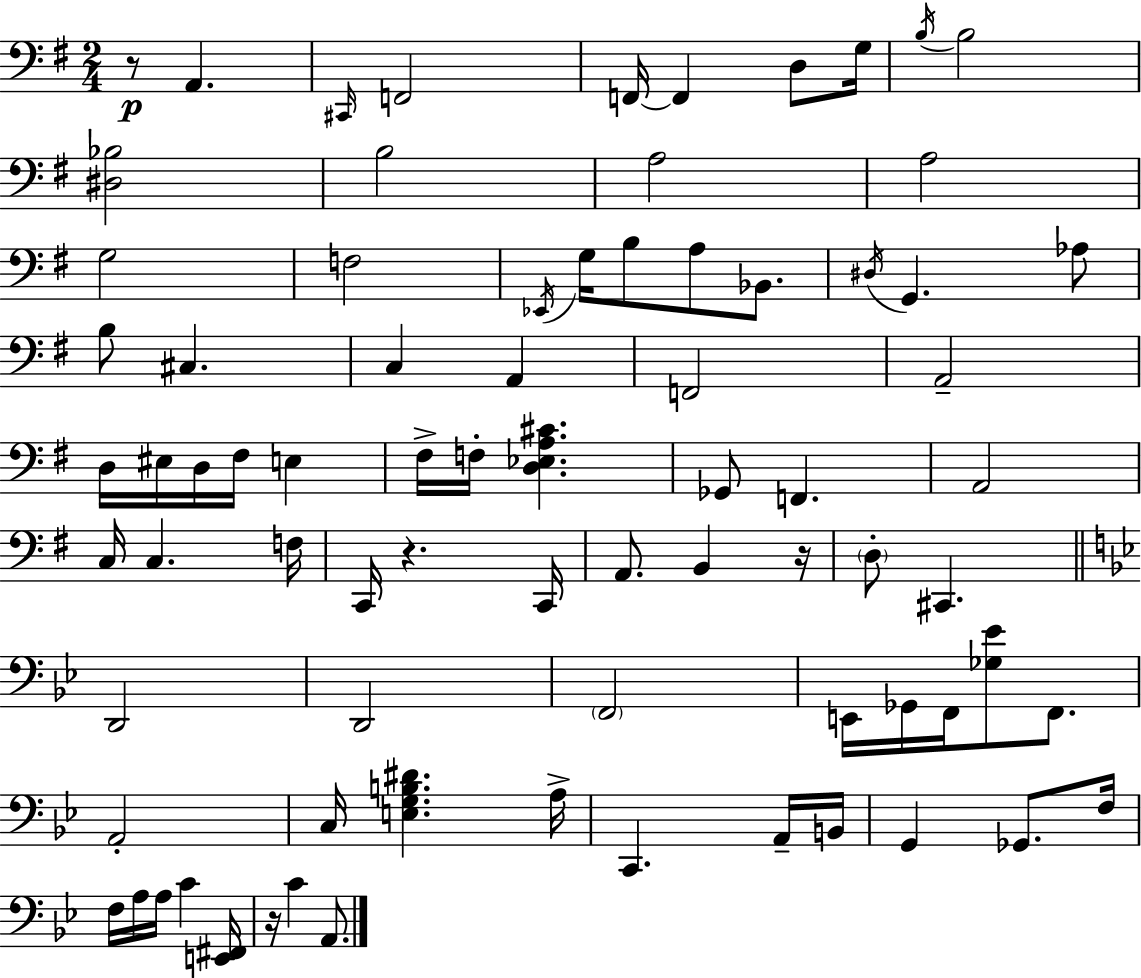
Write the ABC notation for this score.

X:1
T:
M:2/4
L:1/8
K:G clef=bass
!p!z A,,3 | {^C,,/2} =F,,4 | =F,,/2- =F,,2 D, G,/2 | {/B,/2} B,4 |
[^D,_B,]4 | B,4 | A,4 | A,4 |
G,4 | =F,4 | {/_E,,/2} G,/2 B, A, _B,,3/2 | {/^D,/2} G,,3 _A, |
B, ^C,3 | C,2 A,,2 | =F,,4 | !tenuto!A,,4 |
D,/2 ^E,/2 D,/2 F,/2 =E,2 | !accent!F,/2 .=F,/2 [D,_E,A,^C]3 | _G,, =F,,3 | A,,4 |
C,/2 C,3 =F,/2 | C,,/2 z3 C,,/2 | A,,3/2 B,,2 z/2 | .D, ^C,,3 ||
K:Bb clef=bass
D,,4 | D,,4 | F,,4 | =E,,/2 _G,,/2 F,,/2 [_G,_E] F,,3/2 |
.A,,4 | C,/2 [=E,G,=B,^D]3 !accent!A,/2 | C,,3 !tenuto!A,,/2 =B,,/2 | G,,2 _G,,3/2 F,/2 |
F,/2 A,/2 A,/2 C2 [=E,,^F,,]/2 | z/2 C2 A,,3/2 |]